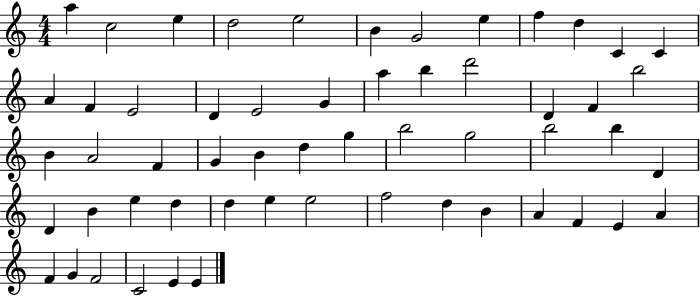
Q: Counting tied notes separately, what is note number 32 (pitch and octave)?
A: B5